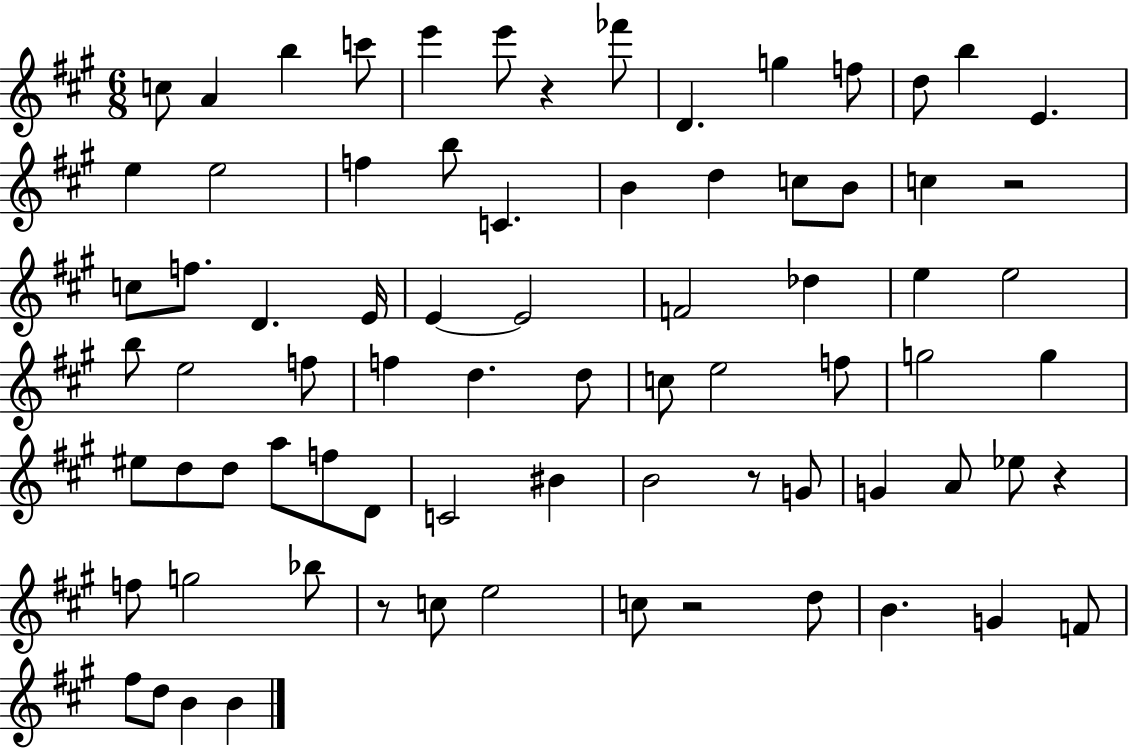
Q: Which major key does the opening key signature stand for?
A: A major